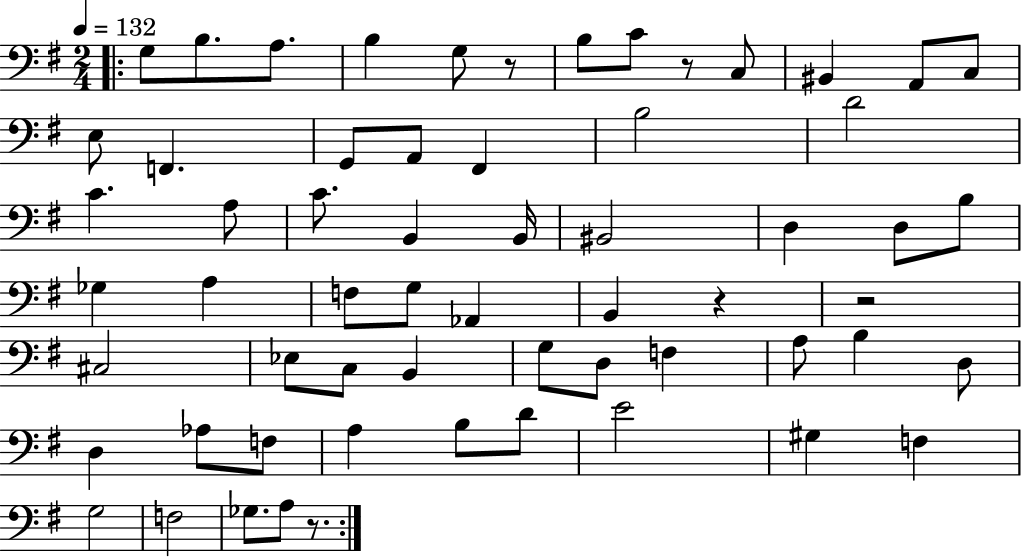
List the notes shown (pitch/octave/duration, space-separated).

G3/e B3/e. A3/e. B3/q G3/e R/e B3/e C4/e R/e C3/e B#2/q A2/e C3/e E3/e F2/q. G2/e A2/e F#2/q B3/h D4/h C4/q. A3/e C4/e. B2/q B2/s B#2/h D3/q D3/e B3/e Gb3/q A3/q F3/e G3/e Ab2/q B2/q R/q R/h C#3/h Eb3/e C3/e B2/q G3/e D3/e F3/q A3/e B3/q D3/e D3/q Ab3/e F3/e A3/q B3/e D4/e E4/h G#3/q F3/q G3/h F3/h Gb3/e. A3/e R/e.